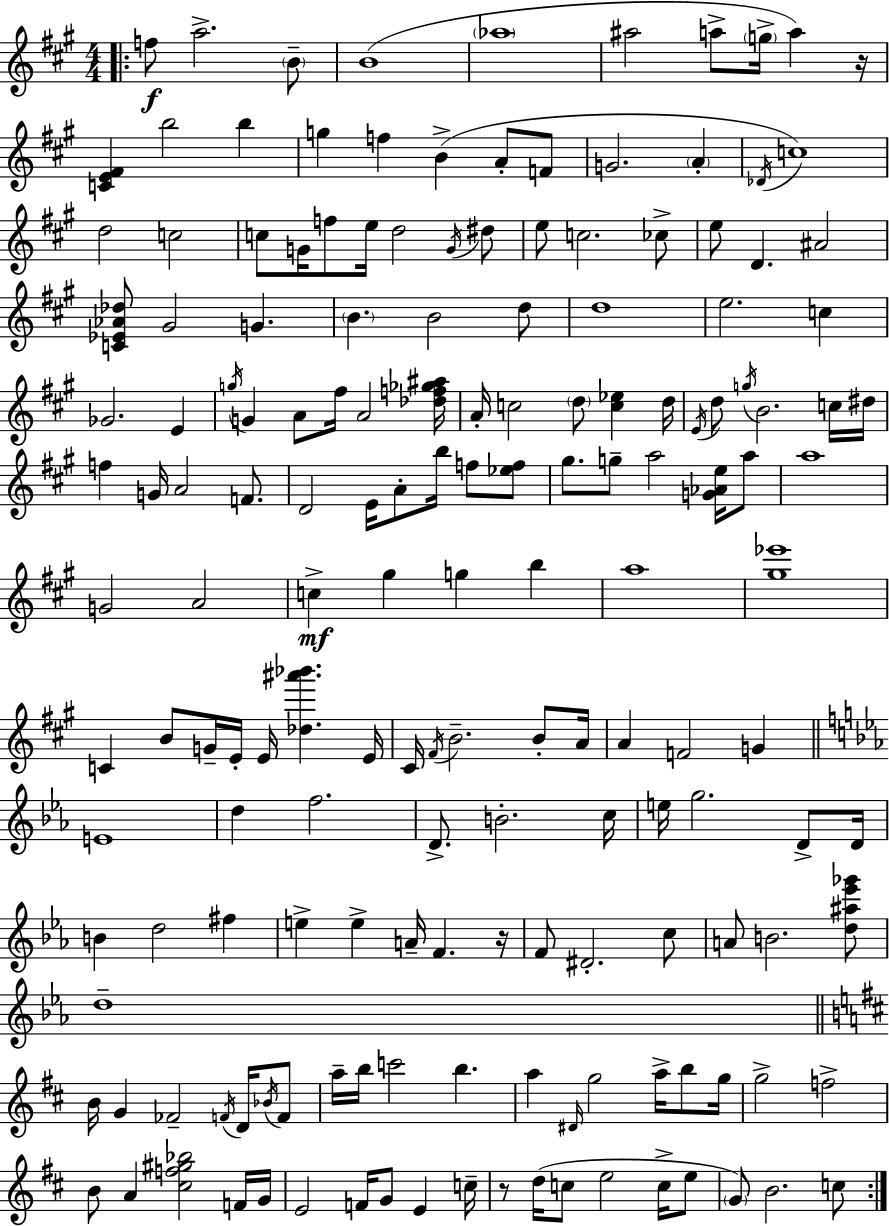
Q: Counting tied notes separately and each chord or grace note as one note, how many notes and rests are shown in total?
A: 167